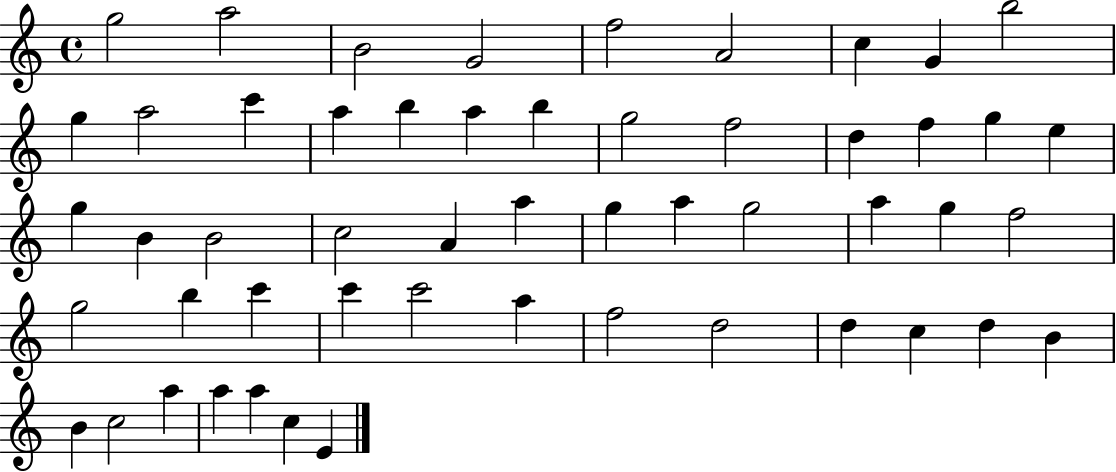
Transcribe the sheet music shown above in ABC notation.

X:1
T:
M:C
L:1/8
K:C
g4 a4 | B4 G4 | f4 A4 | c2 G2 b4 |
g2 a4 c'2 | a2 b2 a2 b2 | g4 f4 | d2 f2 g2 e2 |
g2 B2 B4 | c4 A2 a2 | g2 a2 g4 | a2 g2 f4 |
g4 b2 c'2 | c'2 c'4 a2 | f4 d4 | d2 c2 d2 B2 |
B2 c4 a2 | a2 a2 c2 E2 |]